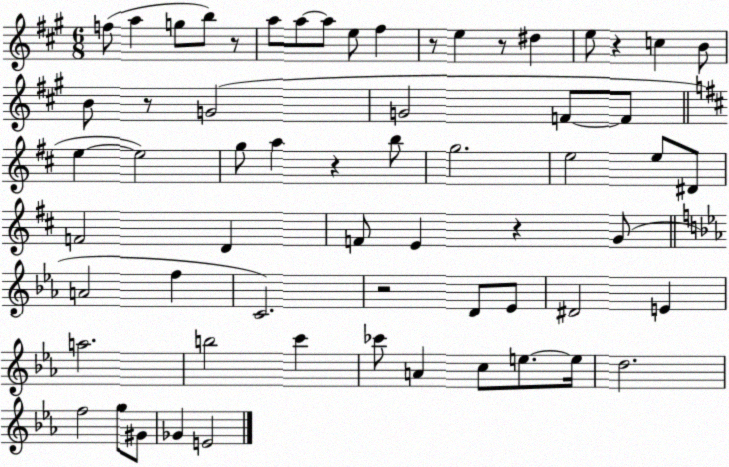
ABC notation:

X:1
T:
M:6/8
L:1/8
K:A
(=f a2 =g b) z | a a- a e f2 | z e2 z ^d2 | e z2 =c2 B |
B z (=G4 | =G4 =F- =F ||
K:D
e2- e4) | g a2 z2 b | g6 | e4 e ^D |
=F4 D2 | =F E2 z2 (G ||
K:Eb
=A4 f2 | C6) | z4 D E | ^D4 =E2 |
=a6 | =b4 c'2 | _c' =A2 =c =e3/2- =e/2 | d6 |
f4 g ^G | _G2 =E4 |]